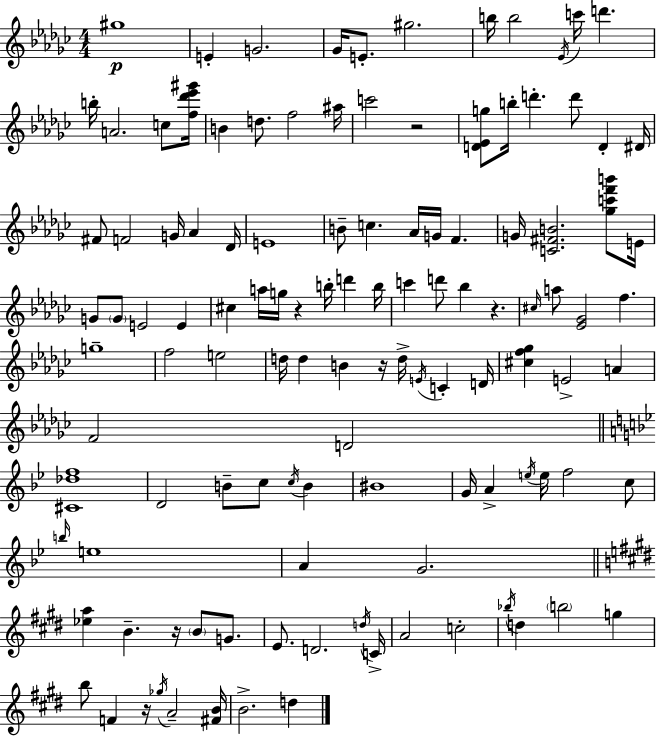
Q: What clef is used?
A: treble